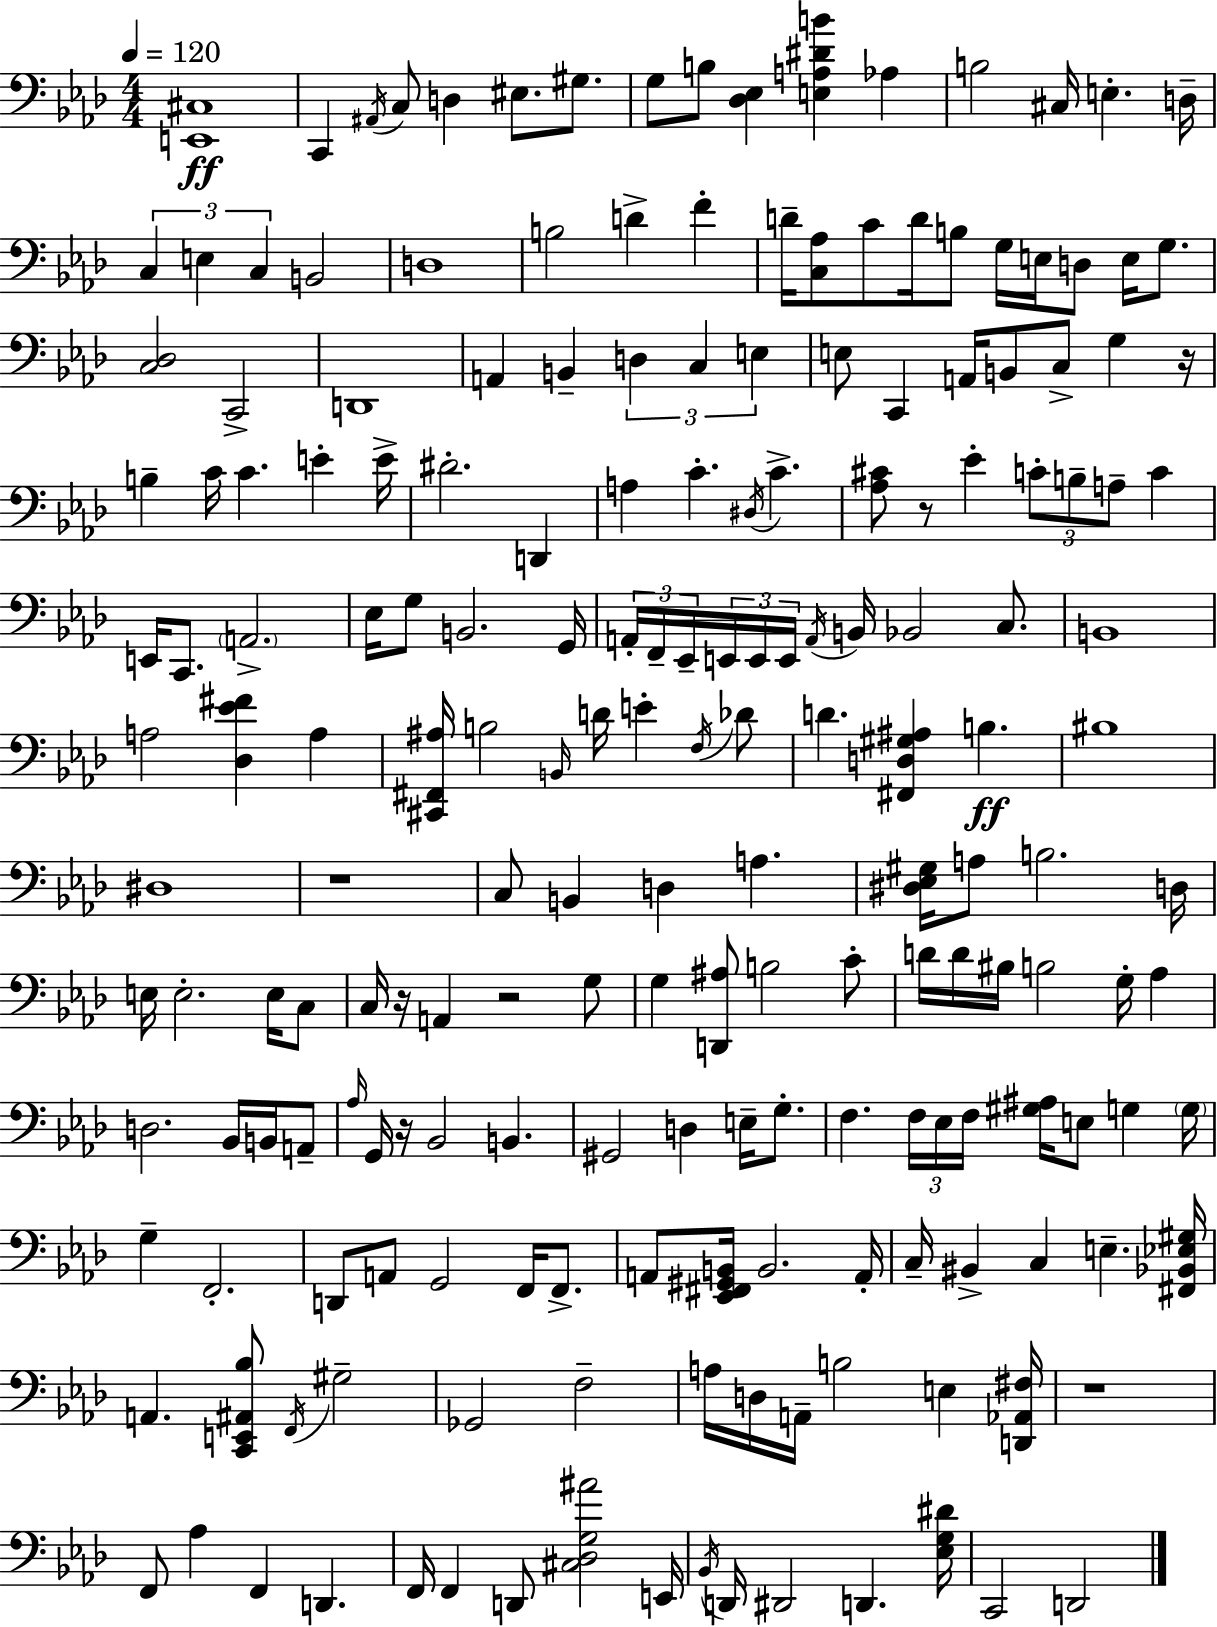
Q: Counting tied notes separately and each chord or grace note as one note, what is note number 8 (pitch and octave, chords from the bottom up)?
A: G3